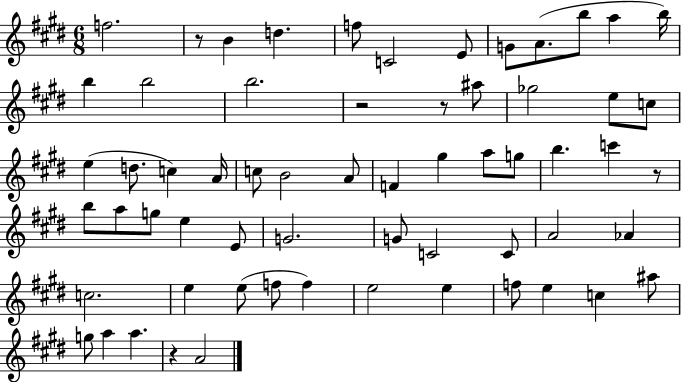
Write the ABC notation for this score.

X:1
T:
M:6/8
L:1/8
K:E
=f6 | z B2 =d3 | =f =C4 E | =G (A3/2 b a2 b/2) |
b2 b4 | b6 | z4 z ^a | _g4 e =c |
(e2 =d3/2 =c2) A/2 | =c B4 A | =F2 g2 a =g | b3 =c'2 z |
b a =g e2 E | =G6 | =G =C4 =C | A4 _A2 |
=c6 | e2 (e =f =f2) | e4 e2 | =f e2 =c2 ^a |
=g a2 a3 | z2 A4 |]